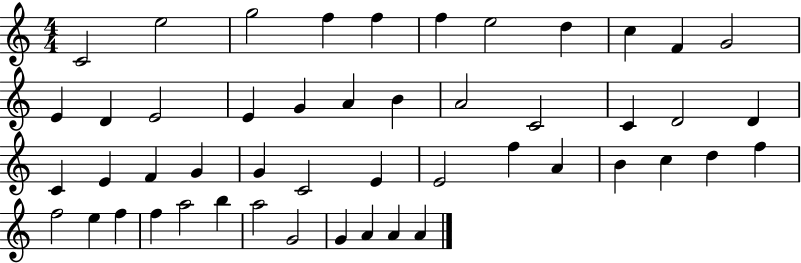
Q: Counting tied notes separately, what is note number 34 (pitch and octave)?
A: B4